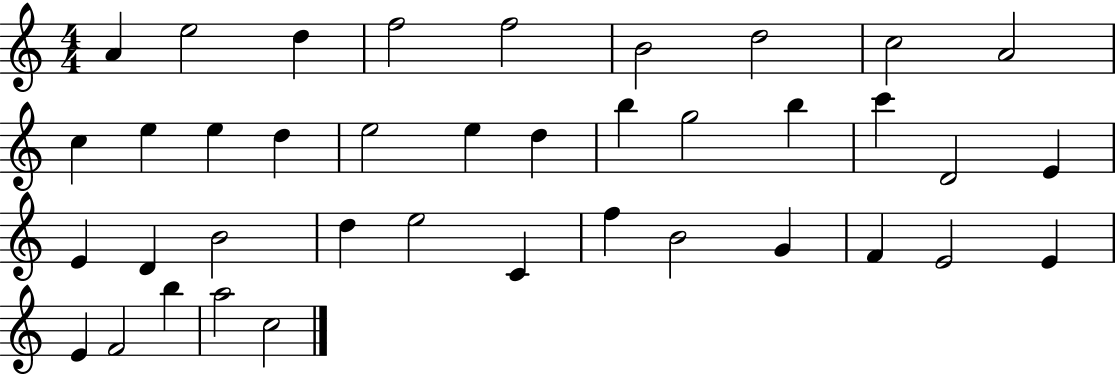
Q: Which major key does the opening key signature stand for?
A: C major